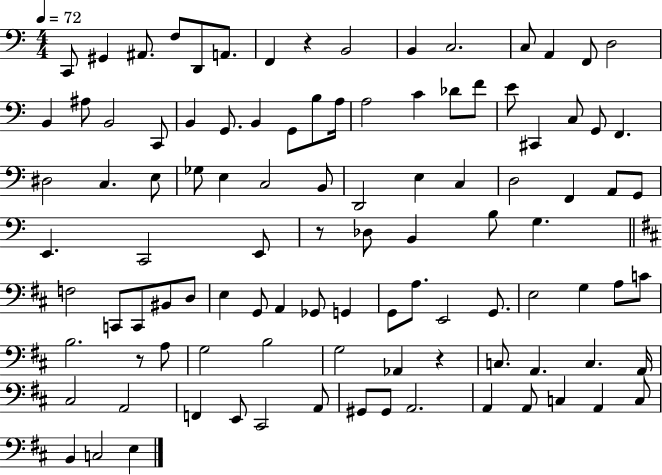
{
  \clef bass
  \numericTimeSignature
  \time 4/4
  \key c \major
  \tempo 4 = 72
  c,8 gis,4 ais,8. f8 d,8 a,8. | f,4 r4 b,2 | b,4 c2. | c8 a,4 f,8 d2 | \break b,4 ais8 b,2 c,8 | b,4 g,8. b,4 g,8 b8 a16 | a2 c'4 des'8 f'8 | e'8 cis,4 c8 g,8 f,4. | \break dis2 c4. e8 | ges8 e4 c2 b,8 | d,2 e4 c4 | d2 f,4 a,8 g,8 | \break e,4. c,2 e,8 | r8 des8 b,4 b8 g4. | \bar "||" \break \key d \major f2 c,8 c,8 bis,8 d8 | e4 g,8 a,4 ges,8 g,4 | g,8 a8. e,2 g,8. | e2 g4 a8 c'8 | \break b2. r8 a8 | g2 b2 | g2 aes,4 r4 | c8. a,4. c4. a,16 | \break cis2 a,2 | f,4 e,8 cis,2 a,8 | gis,8 gis,8 a,2. | a,4 a,8 c4 a,4 c8 | \break b,4 c2 e4 | \bar "|."
}